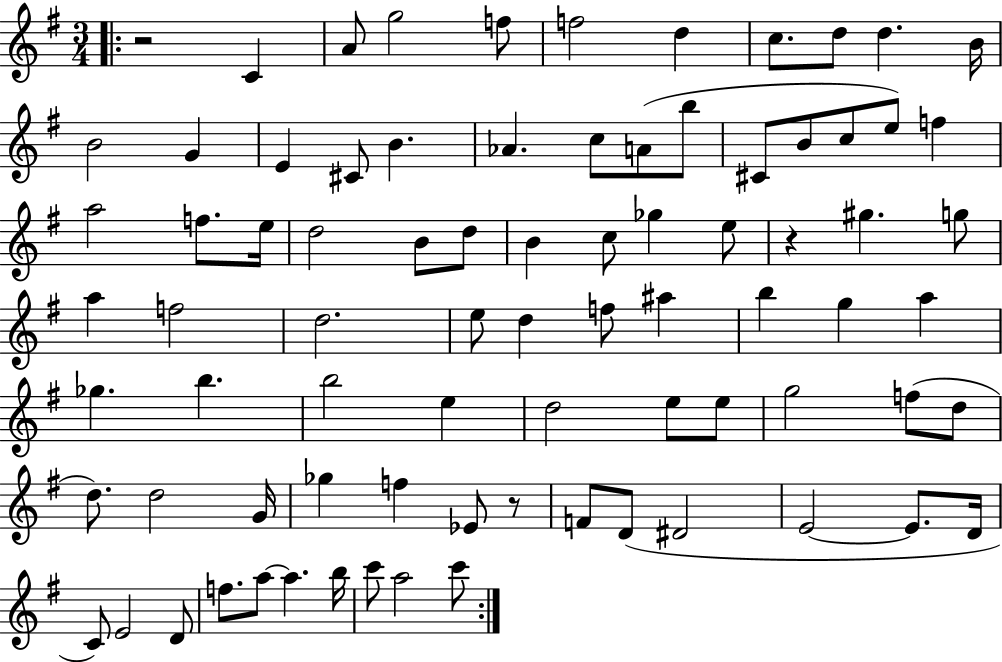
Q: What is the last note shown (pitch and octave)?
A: C6